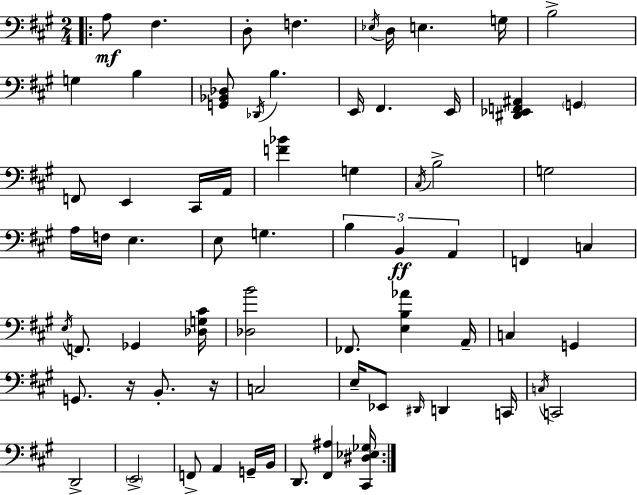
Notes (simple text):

A3/e F#3/q. D3/e F3/q. {Eb3/s} D3/s E3/q. G3/s B3/h G3/q B3/q [G2,Bb2,Db3]/e {Db2/s} B3/q. E2/s F#2/q. E2/s [D#2,Eb2,F2,A#2]/q G2/q F2/e E2/q C#2/s A2/s [F4,Bb4]/q G3/q {C#3/s} B3/h G3/h A3/s F3/s E3/q. E3/e G3/q. 3(B3/q B2/q A2/q) F2/q C3/q {E3/s} F2/e. Gb2/q [Db3,G3,C#4]/s [Db3,B4]/h Fb2/e. [E3,B3,Ab4]/q A2/s C3/q G2/q G2/e. R/s B2/e. R/s C3/h E3/s Eb2/e {D#2/s} D2/q C2/s {C3/s} C2/h D2/h E2/h F2/e A2/q G2/s B2/s D2/e. [F#2,A#3]/q [C#2,D#3,Eb3,Gb3]/s